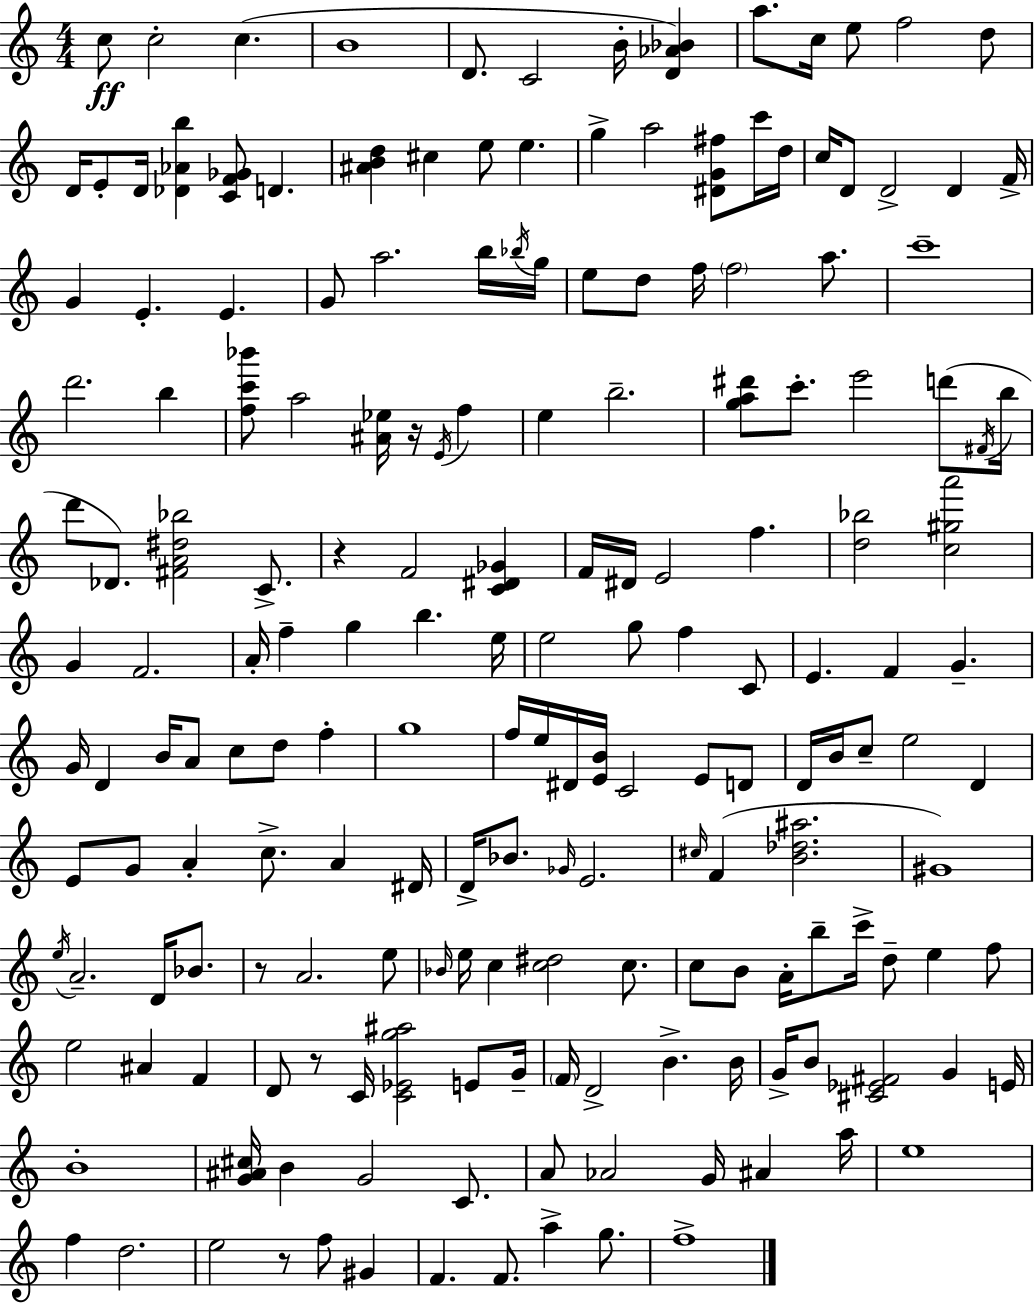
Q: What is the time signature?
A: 4/4